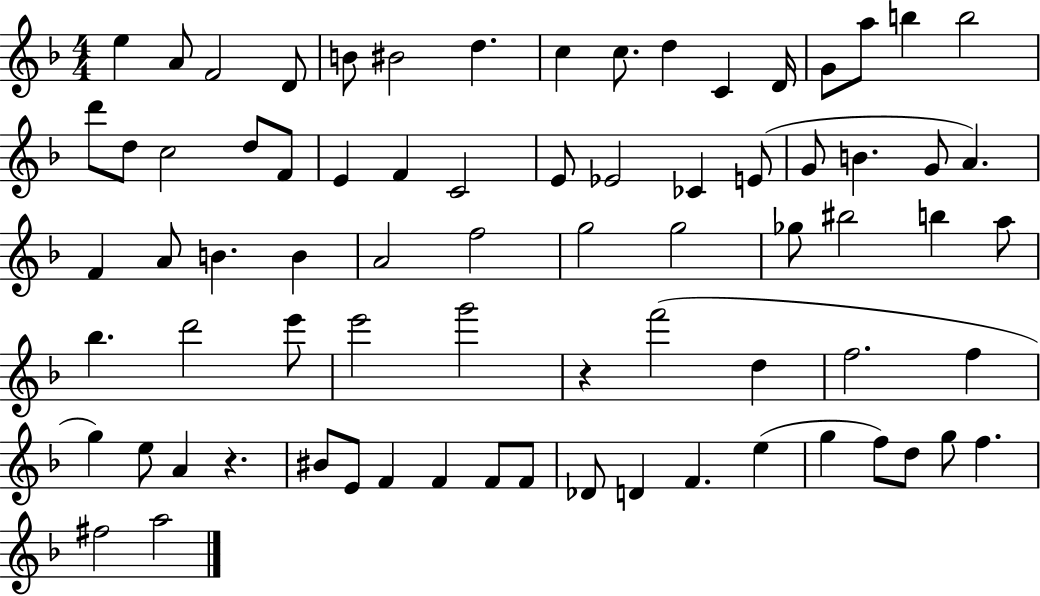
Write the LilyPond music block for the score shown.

{
  \clef treble
  \numericTimeSignature
  \time 4/4
  \key f \major
  e''4 a'8 f'2 d'8 | b'8 bis'2 d''4. | c''4 c''8. d''4 c'4 d'16 | g'8 a''8 b''4 b''2 | \break d'''8 d''8 c''2 d''8 f'8 | e'4 f'4 c'2 | e'8 ees'2 ces'4 e'8( | g'8 b'4. g'8 a'4.) | \break f'4 a'8 b'4. b'4 | a'2 f''2 | g''2 g''2 | ges''8 bis''2 b''4 a''8 | \break bes''4. d'''2 e'''8 | e'''2 g'''2 | r4 f'''2( d''4 | f''2. f''4 | \break g''4) e''8 a'4 r4. | bis'8 e'8 f'4 f'4 f'8 f'8 | des'8 d'4 f'4. e''4( | g''4 f''8) d''8 g''8 f''4. | \break fis''2 a''2 | \bar "|."
}